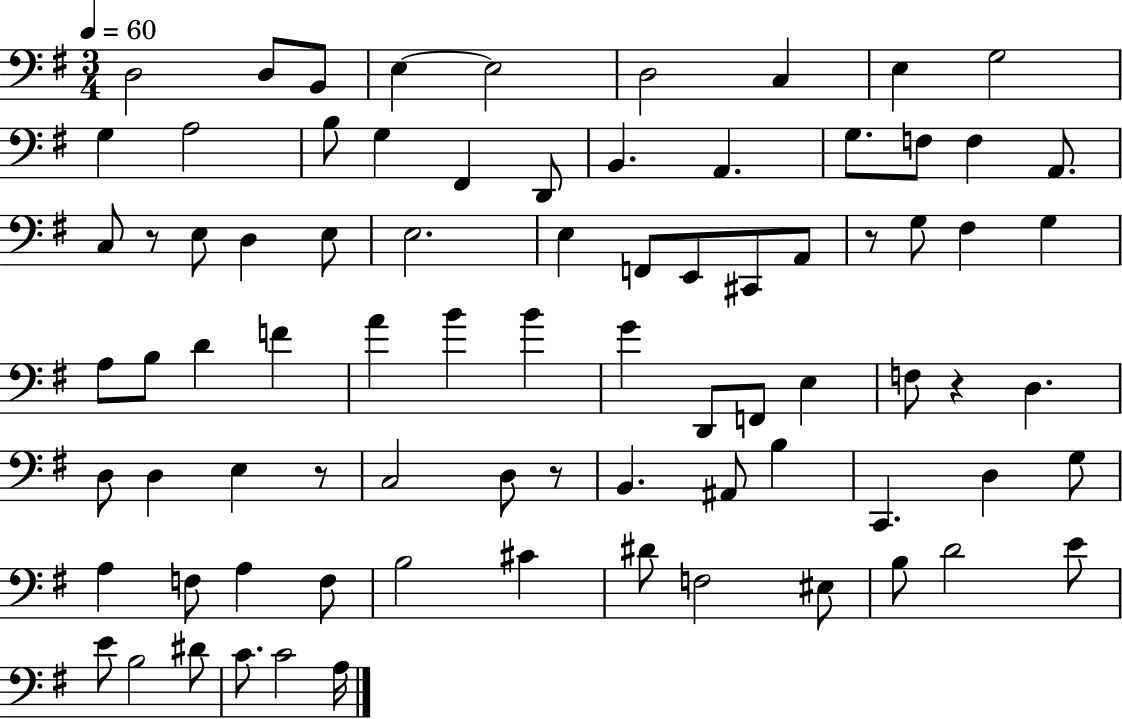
D3/h D3/e B2/e E3/q E3/h D3/h C3/q E3/q G3/h G3/q A3/h B3/e G3/q F#2/q D2/e B2/q. A2/q. G3/e. F3/e F3/q A2/e. C3/e R/e E3/e D3/q E3/e E3/h. E3/q F2/e E2/e C#2/e A2/e R/e G3/e F#3/q G3/q A3/e B3/e D4/q F4/q A4/q B4/q B4/q G4/q D2/e F2/e E3/q F3/e R/q D3/q. D3/e D3/q E3/q R/e C3/h D3/e R/e B2/q. A#2/e B3/q C2/q. D3/q G3/e A3/q F3/e A3/q F3/e B3/h C#4/q D#4/e F3/h E#3/e B3/e D4/h E4/e E4/e B3/h D#4/e C4/e. C4/h A3/s